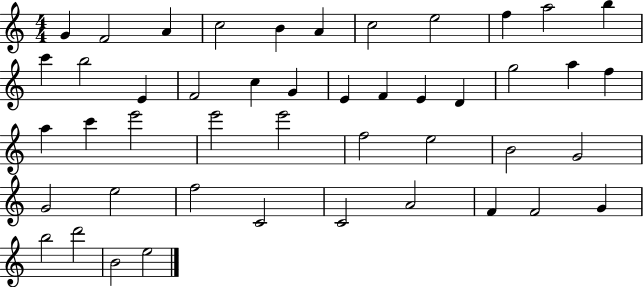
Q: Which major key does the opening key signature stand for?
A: C major